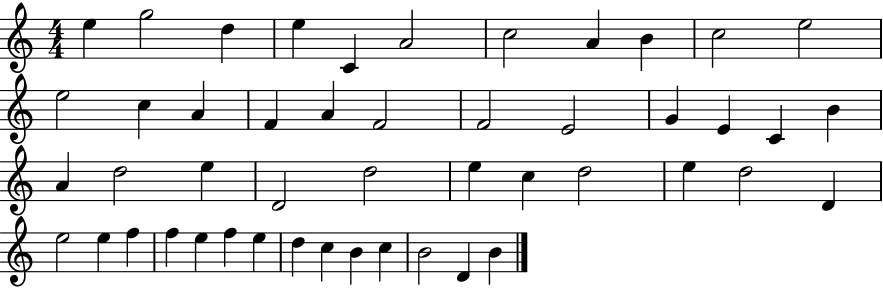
X:1
T:
M:4/4
L:1/8
K:C
e2 g4 d2 | e2 C2 A4 | c4 A2 B2 | c4 e4 |
e4 c2 A2 | F2 A2 F4 | F4 E4 | G2 E2 C2 B2 |
A2 d4 e2 | D4 d4 | e2 c2 d4 | e2 d4 D2 |
e4 e2 f2 | f2 e2 f2 e2 | d2 c2 B2 c2 | B4 D2 B2 |]